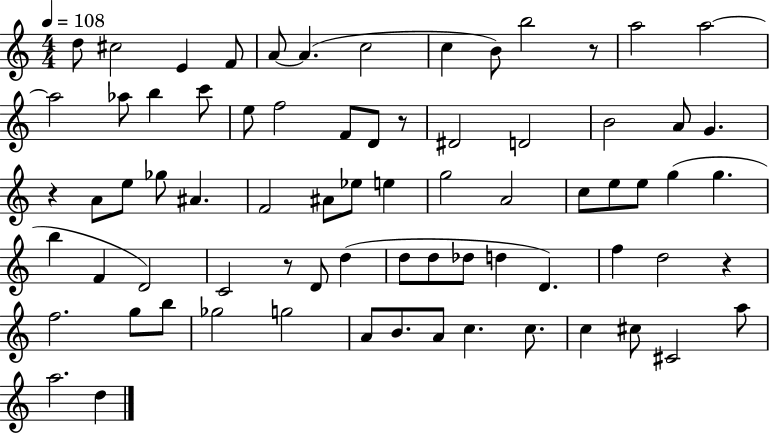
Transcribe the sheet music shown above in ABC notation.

X:1
T:
M:4/4
L:1/8
Q:1/4=108
K:C
d ^c4 E2 F | A- (A3 c4 | c2 B) b4 z | a4 a4- |
a4 _a b2 c' | e f4 F D z | ^D4 =D4 | B4 A G3 |
z2 A e _g ^A3 | F4 ^A _e =e2 | g4 A4 | c e e (g2 g3 |
b2 F2 D4) | C4 z D (d2 | d d _d =d2 =D3) | f2 d4 z2 |
f6 g b | _g4 =g4 | A B3/2 A c3 c3/2 | c2 ^c ^C4 a |
a6 d2 |]